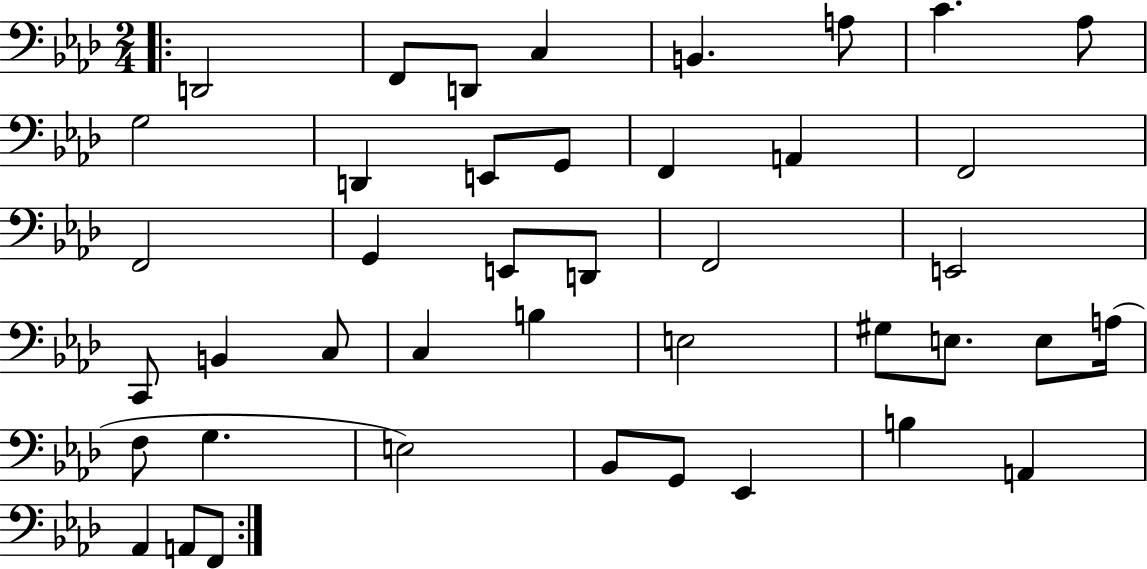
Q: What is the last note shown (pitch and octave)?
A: F2